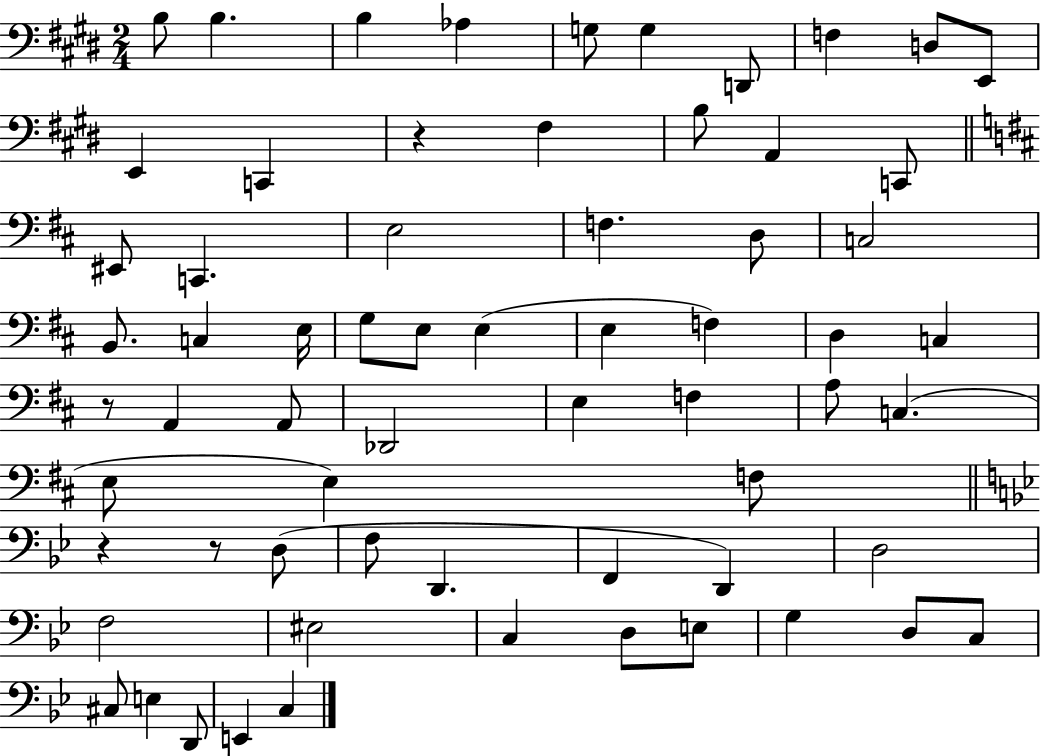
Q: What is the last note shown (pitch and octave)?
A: C3